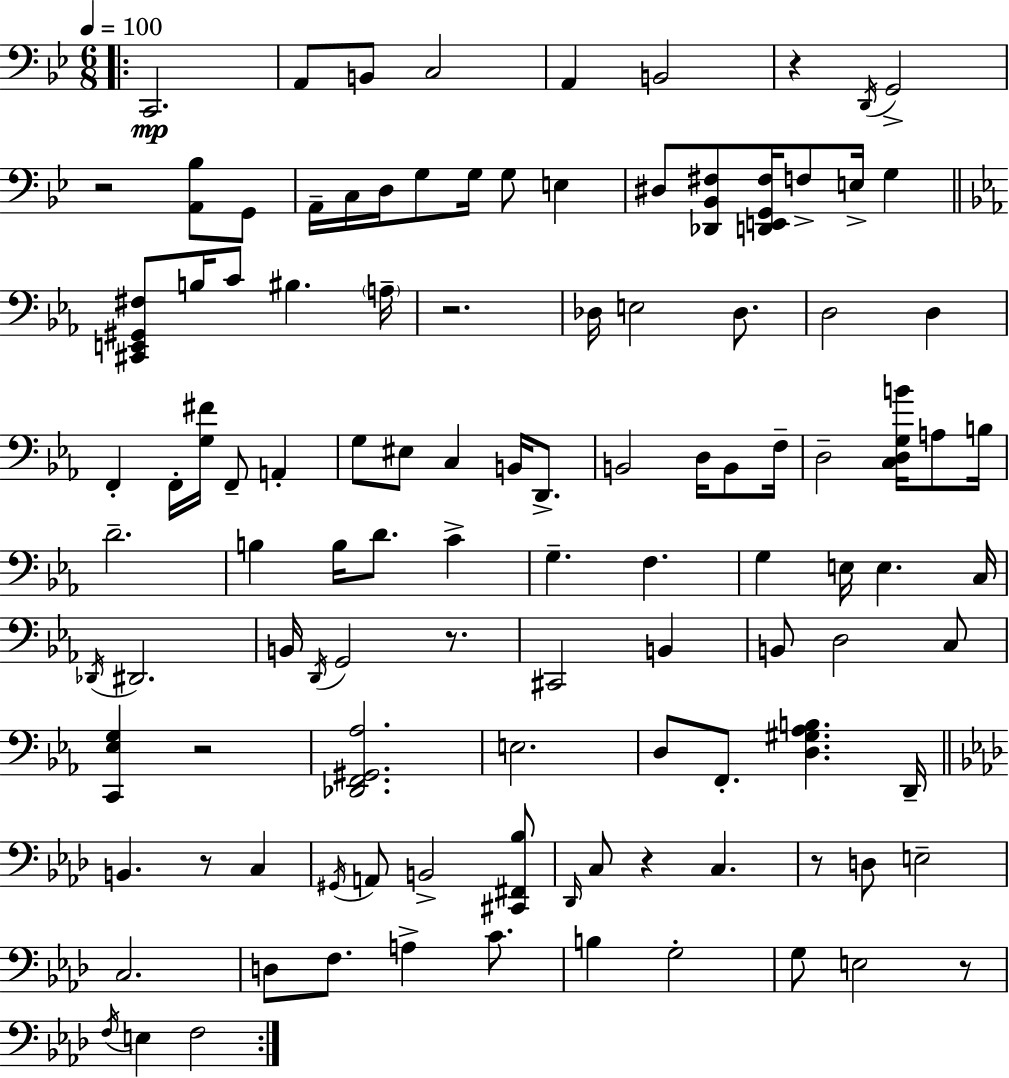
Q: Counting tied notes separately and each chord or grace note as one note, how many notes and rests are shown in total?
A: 111